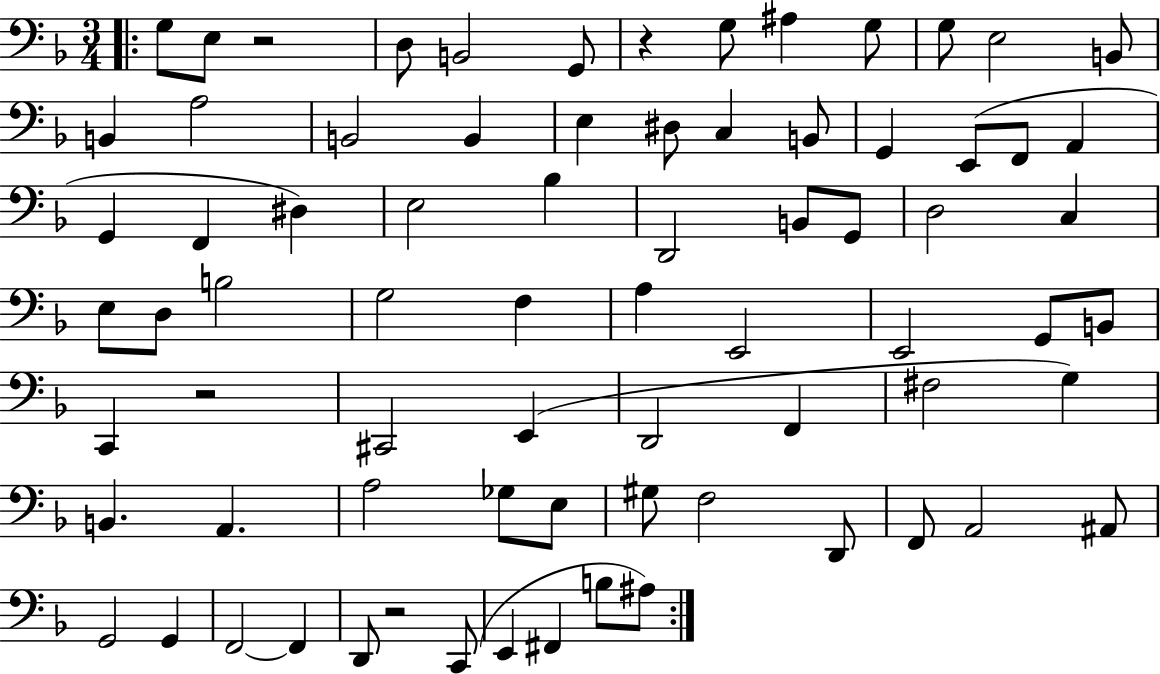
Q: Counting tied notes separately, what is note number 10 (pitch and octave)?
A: E3